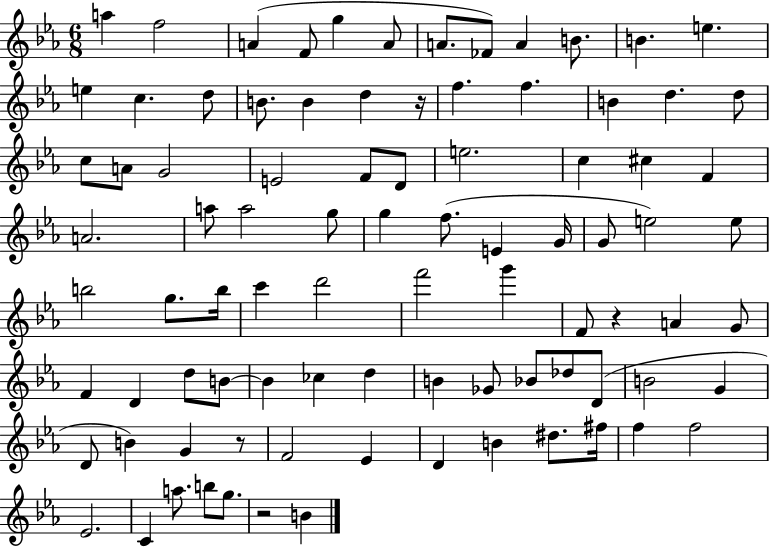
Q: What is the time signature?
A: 6/8